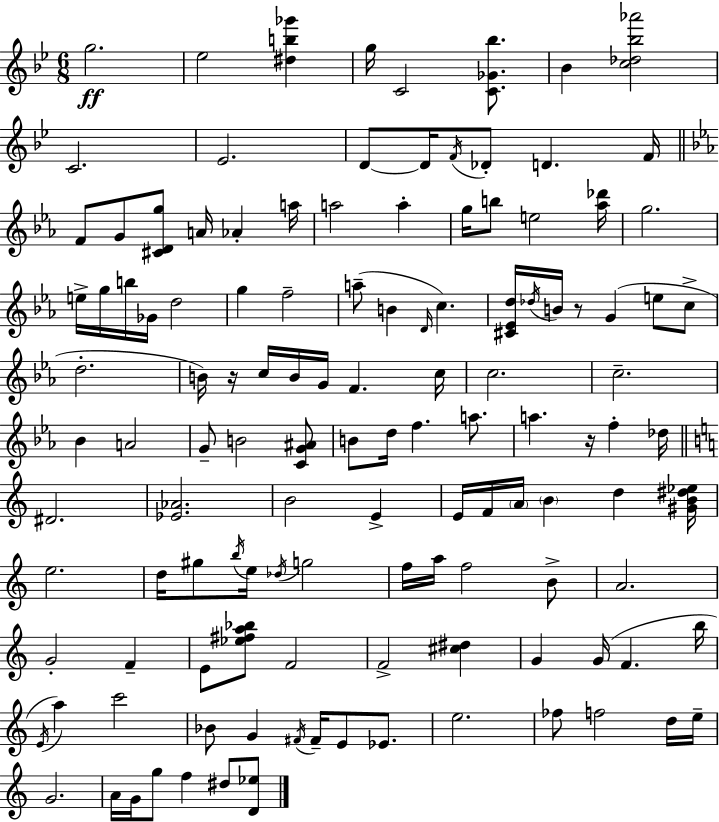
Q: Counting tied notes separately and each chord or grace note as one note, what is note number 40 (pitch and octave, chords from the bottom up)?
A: C5